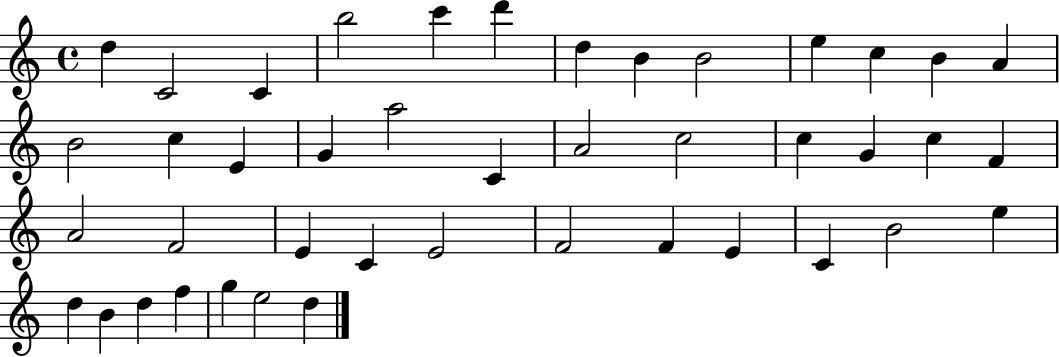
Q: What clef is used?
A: treble